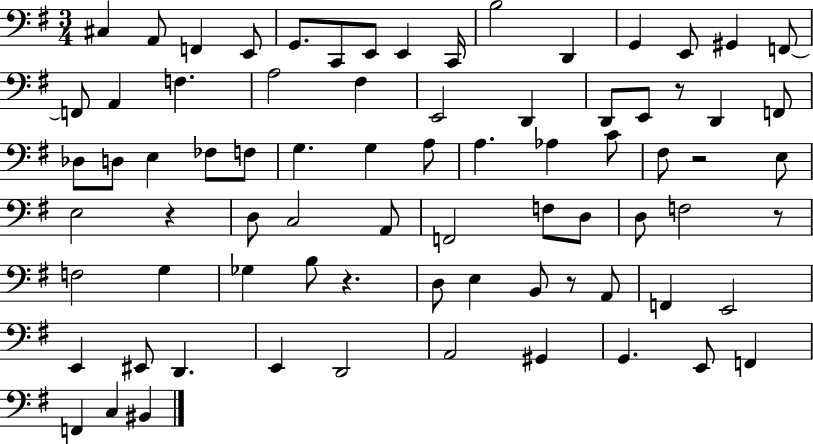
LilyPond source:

{
  \clef bass
  \numericTimeSignature
  \time 3/4
  \key g \major
  cis4 a,8 f,4 e,8 | g,8. c,8 e,8 e,4 c,16 | b2 d,4 | g,4 e,8 gis,4 f,8~ | \break f,8 a,4 f4. | a2 fis4 | e,2 d,4 | d,8 e,8 r8 d,4 f,8 | \break des8 d8 e4 fes8 f8 | g4. g4 a8 | a4. aes4 c'8 | fis8 r2 e8 | \break e2 r4 | d8 c2 a,8 | f,2 f8 d8 | d8 f2 r8 | \break f2 g4 | ges4 b8 r4. | d8 e4 b,8 r8 a,8 | f,4 e,2 | \break e,4 eis,8 d,4. | e,4 d,2 | a,2 gis,4 | g,4. e,8 f,4 | \break f,4 c4 bis,4 | \bar "|."
}